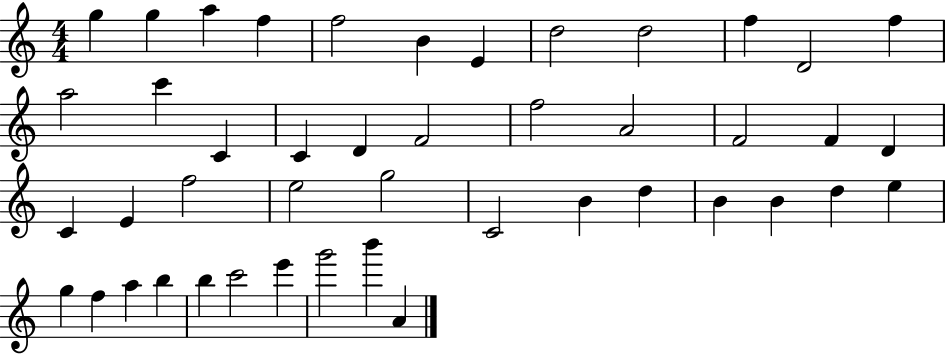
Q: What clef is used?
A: treble